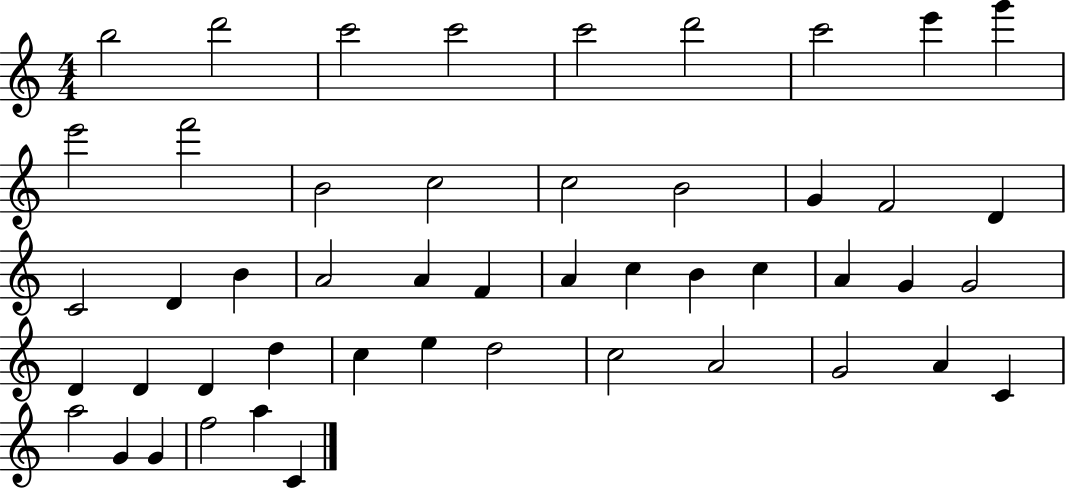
B5/h D6/h C6/h C6/h C6/h D6/h C6/h E6/q G6/q E6/h F6/h B4/h C5/h C5/h B4/h G4/q F4/h D4/q C4/h D4/q B4/q A4/h A4/q F4/q A4/q C5/q B4/q C5/q A4/q G4/q G4/h D4/q D4/q D4/q D5/q C5/q E5/q D5/h C5/h A4/h G4/h A4/q C4/q A5/h G4/q G4/q F5/h A5/q C4/q